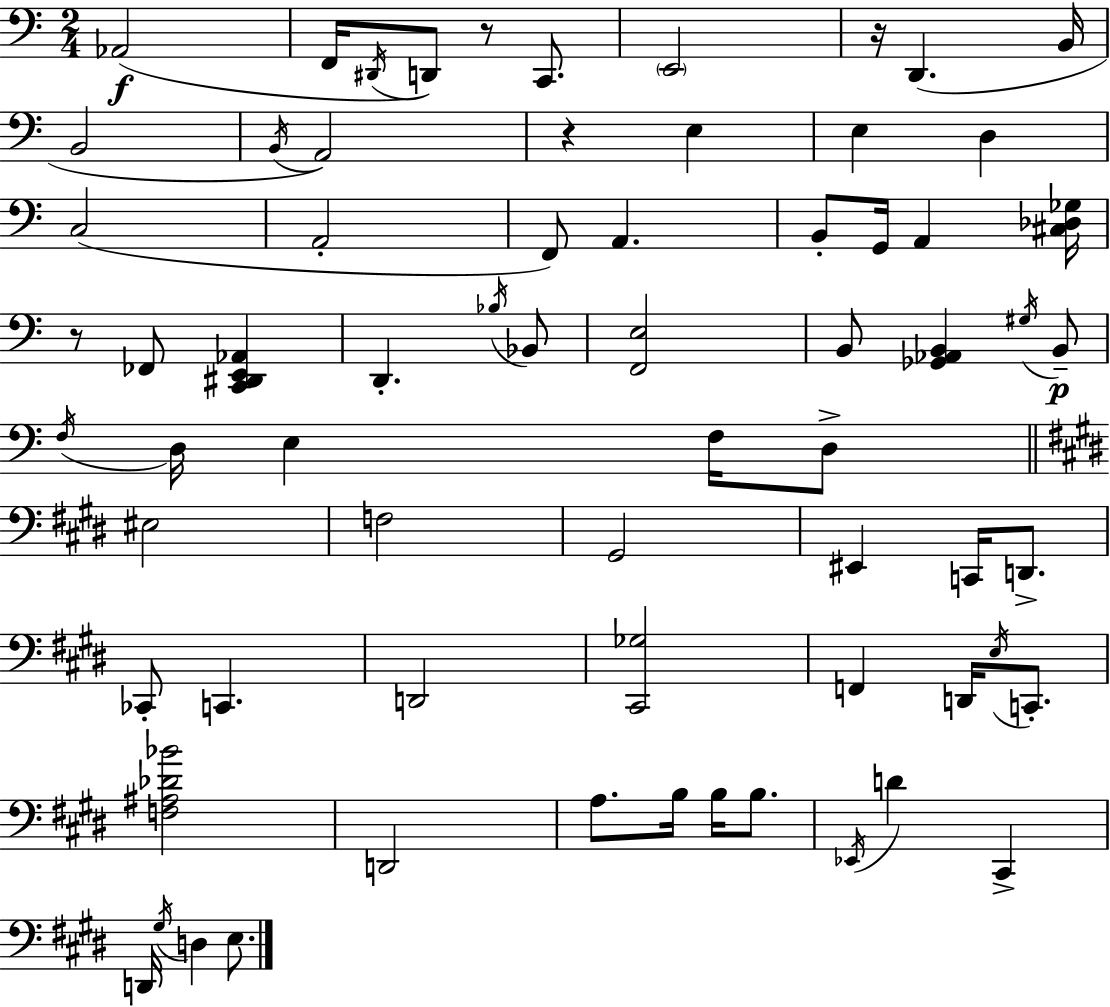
Ab2/h F2/s {D#2/s} D2/e R/e C2/e. E2/h R/s D2/q. B2/s B2/h {B2/s} A2/h R/q E3/q E3/q D3/q C3/h A2/h F2/e A2/q. B2/e G2/s A2/q [C#3,Db3,Gb3]/s R/e Fb2/e [C2,D#2,E2,Ab2]/q D2/q. {Bb3/s} Bb2/e [F2,E3]/h B2/e [Gb2,Ab2,B2]/q {G#3/s} B2/e {F3/s} D3/s E3/q F3/s D3/e E#3/h F3/h G#2/h E#2/q C2/s D2/e. Cb2/e C2/q. D2/h [C#2,Gb3]/h F2/q D2/s {E3/s} C2/e. [F3,A#3,Db4,Bb4]/h D2/h A3/e. B3/s B3/s B3/e. {Eb2/s} D4/q C#2/q D2/s {G#3/s} D3/q E3/e.